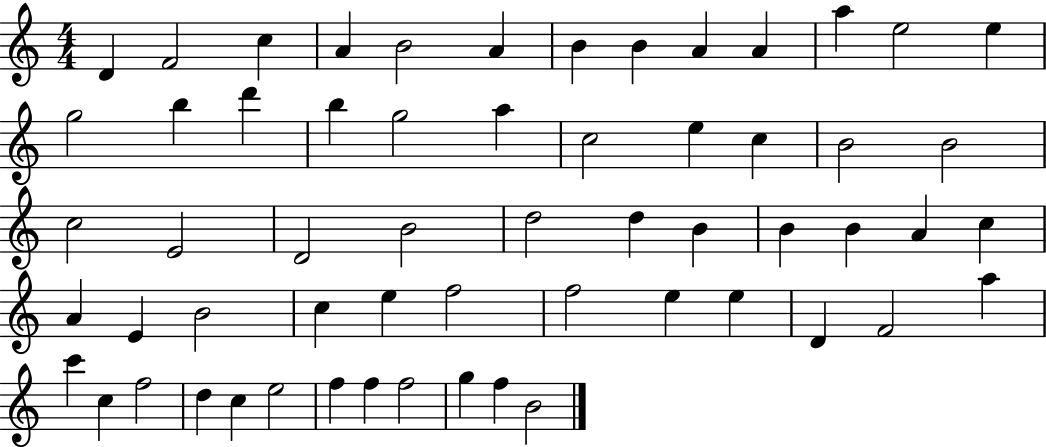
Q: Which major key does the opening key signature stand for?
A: C major